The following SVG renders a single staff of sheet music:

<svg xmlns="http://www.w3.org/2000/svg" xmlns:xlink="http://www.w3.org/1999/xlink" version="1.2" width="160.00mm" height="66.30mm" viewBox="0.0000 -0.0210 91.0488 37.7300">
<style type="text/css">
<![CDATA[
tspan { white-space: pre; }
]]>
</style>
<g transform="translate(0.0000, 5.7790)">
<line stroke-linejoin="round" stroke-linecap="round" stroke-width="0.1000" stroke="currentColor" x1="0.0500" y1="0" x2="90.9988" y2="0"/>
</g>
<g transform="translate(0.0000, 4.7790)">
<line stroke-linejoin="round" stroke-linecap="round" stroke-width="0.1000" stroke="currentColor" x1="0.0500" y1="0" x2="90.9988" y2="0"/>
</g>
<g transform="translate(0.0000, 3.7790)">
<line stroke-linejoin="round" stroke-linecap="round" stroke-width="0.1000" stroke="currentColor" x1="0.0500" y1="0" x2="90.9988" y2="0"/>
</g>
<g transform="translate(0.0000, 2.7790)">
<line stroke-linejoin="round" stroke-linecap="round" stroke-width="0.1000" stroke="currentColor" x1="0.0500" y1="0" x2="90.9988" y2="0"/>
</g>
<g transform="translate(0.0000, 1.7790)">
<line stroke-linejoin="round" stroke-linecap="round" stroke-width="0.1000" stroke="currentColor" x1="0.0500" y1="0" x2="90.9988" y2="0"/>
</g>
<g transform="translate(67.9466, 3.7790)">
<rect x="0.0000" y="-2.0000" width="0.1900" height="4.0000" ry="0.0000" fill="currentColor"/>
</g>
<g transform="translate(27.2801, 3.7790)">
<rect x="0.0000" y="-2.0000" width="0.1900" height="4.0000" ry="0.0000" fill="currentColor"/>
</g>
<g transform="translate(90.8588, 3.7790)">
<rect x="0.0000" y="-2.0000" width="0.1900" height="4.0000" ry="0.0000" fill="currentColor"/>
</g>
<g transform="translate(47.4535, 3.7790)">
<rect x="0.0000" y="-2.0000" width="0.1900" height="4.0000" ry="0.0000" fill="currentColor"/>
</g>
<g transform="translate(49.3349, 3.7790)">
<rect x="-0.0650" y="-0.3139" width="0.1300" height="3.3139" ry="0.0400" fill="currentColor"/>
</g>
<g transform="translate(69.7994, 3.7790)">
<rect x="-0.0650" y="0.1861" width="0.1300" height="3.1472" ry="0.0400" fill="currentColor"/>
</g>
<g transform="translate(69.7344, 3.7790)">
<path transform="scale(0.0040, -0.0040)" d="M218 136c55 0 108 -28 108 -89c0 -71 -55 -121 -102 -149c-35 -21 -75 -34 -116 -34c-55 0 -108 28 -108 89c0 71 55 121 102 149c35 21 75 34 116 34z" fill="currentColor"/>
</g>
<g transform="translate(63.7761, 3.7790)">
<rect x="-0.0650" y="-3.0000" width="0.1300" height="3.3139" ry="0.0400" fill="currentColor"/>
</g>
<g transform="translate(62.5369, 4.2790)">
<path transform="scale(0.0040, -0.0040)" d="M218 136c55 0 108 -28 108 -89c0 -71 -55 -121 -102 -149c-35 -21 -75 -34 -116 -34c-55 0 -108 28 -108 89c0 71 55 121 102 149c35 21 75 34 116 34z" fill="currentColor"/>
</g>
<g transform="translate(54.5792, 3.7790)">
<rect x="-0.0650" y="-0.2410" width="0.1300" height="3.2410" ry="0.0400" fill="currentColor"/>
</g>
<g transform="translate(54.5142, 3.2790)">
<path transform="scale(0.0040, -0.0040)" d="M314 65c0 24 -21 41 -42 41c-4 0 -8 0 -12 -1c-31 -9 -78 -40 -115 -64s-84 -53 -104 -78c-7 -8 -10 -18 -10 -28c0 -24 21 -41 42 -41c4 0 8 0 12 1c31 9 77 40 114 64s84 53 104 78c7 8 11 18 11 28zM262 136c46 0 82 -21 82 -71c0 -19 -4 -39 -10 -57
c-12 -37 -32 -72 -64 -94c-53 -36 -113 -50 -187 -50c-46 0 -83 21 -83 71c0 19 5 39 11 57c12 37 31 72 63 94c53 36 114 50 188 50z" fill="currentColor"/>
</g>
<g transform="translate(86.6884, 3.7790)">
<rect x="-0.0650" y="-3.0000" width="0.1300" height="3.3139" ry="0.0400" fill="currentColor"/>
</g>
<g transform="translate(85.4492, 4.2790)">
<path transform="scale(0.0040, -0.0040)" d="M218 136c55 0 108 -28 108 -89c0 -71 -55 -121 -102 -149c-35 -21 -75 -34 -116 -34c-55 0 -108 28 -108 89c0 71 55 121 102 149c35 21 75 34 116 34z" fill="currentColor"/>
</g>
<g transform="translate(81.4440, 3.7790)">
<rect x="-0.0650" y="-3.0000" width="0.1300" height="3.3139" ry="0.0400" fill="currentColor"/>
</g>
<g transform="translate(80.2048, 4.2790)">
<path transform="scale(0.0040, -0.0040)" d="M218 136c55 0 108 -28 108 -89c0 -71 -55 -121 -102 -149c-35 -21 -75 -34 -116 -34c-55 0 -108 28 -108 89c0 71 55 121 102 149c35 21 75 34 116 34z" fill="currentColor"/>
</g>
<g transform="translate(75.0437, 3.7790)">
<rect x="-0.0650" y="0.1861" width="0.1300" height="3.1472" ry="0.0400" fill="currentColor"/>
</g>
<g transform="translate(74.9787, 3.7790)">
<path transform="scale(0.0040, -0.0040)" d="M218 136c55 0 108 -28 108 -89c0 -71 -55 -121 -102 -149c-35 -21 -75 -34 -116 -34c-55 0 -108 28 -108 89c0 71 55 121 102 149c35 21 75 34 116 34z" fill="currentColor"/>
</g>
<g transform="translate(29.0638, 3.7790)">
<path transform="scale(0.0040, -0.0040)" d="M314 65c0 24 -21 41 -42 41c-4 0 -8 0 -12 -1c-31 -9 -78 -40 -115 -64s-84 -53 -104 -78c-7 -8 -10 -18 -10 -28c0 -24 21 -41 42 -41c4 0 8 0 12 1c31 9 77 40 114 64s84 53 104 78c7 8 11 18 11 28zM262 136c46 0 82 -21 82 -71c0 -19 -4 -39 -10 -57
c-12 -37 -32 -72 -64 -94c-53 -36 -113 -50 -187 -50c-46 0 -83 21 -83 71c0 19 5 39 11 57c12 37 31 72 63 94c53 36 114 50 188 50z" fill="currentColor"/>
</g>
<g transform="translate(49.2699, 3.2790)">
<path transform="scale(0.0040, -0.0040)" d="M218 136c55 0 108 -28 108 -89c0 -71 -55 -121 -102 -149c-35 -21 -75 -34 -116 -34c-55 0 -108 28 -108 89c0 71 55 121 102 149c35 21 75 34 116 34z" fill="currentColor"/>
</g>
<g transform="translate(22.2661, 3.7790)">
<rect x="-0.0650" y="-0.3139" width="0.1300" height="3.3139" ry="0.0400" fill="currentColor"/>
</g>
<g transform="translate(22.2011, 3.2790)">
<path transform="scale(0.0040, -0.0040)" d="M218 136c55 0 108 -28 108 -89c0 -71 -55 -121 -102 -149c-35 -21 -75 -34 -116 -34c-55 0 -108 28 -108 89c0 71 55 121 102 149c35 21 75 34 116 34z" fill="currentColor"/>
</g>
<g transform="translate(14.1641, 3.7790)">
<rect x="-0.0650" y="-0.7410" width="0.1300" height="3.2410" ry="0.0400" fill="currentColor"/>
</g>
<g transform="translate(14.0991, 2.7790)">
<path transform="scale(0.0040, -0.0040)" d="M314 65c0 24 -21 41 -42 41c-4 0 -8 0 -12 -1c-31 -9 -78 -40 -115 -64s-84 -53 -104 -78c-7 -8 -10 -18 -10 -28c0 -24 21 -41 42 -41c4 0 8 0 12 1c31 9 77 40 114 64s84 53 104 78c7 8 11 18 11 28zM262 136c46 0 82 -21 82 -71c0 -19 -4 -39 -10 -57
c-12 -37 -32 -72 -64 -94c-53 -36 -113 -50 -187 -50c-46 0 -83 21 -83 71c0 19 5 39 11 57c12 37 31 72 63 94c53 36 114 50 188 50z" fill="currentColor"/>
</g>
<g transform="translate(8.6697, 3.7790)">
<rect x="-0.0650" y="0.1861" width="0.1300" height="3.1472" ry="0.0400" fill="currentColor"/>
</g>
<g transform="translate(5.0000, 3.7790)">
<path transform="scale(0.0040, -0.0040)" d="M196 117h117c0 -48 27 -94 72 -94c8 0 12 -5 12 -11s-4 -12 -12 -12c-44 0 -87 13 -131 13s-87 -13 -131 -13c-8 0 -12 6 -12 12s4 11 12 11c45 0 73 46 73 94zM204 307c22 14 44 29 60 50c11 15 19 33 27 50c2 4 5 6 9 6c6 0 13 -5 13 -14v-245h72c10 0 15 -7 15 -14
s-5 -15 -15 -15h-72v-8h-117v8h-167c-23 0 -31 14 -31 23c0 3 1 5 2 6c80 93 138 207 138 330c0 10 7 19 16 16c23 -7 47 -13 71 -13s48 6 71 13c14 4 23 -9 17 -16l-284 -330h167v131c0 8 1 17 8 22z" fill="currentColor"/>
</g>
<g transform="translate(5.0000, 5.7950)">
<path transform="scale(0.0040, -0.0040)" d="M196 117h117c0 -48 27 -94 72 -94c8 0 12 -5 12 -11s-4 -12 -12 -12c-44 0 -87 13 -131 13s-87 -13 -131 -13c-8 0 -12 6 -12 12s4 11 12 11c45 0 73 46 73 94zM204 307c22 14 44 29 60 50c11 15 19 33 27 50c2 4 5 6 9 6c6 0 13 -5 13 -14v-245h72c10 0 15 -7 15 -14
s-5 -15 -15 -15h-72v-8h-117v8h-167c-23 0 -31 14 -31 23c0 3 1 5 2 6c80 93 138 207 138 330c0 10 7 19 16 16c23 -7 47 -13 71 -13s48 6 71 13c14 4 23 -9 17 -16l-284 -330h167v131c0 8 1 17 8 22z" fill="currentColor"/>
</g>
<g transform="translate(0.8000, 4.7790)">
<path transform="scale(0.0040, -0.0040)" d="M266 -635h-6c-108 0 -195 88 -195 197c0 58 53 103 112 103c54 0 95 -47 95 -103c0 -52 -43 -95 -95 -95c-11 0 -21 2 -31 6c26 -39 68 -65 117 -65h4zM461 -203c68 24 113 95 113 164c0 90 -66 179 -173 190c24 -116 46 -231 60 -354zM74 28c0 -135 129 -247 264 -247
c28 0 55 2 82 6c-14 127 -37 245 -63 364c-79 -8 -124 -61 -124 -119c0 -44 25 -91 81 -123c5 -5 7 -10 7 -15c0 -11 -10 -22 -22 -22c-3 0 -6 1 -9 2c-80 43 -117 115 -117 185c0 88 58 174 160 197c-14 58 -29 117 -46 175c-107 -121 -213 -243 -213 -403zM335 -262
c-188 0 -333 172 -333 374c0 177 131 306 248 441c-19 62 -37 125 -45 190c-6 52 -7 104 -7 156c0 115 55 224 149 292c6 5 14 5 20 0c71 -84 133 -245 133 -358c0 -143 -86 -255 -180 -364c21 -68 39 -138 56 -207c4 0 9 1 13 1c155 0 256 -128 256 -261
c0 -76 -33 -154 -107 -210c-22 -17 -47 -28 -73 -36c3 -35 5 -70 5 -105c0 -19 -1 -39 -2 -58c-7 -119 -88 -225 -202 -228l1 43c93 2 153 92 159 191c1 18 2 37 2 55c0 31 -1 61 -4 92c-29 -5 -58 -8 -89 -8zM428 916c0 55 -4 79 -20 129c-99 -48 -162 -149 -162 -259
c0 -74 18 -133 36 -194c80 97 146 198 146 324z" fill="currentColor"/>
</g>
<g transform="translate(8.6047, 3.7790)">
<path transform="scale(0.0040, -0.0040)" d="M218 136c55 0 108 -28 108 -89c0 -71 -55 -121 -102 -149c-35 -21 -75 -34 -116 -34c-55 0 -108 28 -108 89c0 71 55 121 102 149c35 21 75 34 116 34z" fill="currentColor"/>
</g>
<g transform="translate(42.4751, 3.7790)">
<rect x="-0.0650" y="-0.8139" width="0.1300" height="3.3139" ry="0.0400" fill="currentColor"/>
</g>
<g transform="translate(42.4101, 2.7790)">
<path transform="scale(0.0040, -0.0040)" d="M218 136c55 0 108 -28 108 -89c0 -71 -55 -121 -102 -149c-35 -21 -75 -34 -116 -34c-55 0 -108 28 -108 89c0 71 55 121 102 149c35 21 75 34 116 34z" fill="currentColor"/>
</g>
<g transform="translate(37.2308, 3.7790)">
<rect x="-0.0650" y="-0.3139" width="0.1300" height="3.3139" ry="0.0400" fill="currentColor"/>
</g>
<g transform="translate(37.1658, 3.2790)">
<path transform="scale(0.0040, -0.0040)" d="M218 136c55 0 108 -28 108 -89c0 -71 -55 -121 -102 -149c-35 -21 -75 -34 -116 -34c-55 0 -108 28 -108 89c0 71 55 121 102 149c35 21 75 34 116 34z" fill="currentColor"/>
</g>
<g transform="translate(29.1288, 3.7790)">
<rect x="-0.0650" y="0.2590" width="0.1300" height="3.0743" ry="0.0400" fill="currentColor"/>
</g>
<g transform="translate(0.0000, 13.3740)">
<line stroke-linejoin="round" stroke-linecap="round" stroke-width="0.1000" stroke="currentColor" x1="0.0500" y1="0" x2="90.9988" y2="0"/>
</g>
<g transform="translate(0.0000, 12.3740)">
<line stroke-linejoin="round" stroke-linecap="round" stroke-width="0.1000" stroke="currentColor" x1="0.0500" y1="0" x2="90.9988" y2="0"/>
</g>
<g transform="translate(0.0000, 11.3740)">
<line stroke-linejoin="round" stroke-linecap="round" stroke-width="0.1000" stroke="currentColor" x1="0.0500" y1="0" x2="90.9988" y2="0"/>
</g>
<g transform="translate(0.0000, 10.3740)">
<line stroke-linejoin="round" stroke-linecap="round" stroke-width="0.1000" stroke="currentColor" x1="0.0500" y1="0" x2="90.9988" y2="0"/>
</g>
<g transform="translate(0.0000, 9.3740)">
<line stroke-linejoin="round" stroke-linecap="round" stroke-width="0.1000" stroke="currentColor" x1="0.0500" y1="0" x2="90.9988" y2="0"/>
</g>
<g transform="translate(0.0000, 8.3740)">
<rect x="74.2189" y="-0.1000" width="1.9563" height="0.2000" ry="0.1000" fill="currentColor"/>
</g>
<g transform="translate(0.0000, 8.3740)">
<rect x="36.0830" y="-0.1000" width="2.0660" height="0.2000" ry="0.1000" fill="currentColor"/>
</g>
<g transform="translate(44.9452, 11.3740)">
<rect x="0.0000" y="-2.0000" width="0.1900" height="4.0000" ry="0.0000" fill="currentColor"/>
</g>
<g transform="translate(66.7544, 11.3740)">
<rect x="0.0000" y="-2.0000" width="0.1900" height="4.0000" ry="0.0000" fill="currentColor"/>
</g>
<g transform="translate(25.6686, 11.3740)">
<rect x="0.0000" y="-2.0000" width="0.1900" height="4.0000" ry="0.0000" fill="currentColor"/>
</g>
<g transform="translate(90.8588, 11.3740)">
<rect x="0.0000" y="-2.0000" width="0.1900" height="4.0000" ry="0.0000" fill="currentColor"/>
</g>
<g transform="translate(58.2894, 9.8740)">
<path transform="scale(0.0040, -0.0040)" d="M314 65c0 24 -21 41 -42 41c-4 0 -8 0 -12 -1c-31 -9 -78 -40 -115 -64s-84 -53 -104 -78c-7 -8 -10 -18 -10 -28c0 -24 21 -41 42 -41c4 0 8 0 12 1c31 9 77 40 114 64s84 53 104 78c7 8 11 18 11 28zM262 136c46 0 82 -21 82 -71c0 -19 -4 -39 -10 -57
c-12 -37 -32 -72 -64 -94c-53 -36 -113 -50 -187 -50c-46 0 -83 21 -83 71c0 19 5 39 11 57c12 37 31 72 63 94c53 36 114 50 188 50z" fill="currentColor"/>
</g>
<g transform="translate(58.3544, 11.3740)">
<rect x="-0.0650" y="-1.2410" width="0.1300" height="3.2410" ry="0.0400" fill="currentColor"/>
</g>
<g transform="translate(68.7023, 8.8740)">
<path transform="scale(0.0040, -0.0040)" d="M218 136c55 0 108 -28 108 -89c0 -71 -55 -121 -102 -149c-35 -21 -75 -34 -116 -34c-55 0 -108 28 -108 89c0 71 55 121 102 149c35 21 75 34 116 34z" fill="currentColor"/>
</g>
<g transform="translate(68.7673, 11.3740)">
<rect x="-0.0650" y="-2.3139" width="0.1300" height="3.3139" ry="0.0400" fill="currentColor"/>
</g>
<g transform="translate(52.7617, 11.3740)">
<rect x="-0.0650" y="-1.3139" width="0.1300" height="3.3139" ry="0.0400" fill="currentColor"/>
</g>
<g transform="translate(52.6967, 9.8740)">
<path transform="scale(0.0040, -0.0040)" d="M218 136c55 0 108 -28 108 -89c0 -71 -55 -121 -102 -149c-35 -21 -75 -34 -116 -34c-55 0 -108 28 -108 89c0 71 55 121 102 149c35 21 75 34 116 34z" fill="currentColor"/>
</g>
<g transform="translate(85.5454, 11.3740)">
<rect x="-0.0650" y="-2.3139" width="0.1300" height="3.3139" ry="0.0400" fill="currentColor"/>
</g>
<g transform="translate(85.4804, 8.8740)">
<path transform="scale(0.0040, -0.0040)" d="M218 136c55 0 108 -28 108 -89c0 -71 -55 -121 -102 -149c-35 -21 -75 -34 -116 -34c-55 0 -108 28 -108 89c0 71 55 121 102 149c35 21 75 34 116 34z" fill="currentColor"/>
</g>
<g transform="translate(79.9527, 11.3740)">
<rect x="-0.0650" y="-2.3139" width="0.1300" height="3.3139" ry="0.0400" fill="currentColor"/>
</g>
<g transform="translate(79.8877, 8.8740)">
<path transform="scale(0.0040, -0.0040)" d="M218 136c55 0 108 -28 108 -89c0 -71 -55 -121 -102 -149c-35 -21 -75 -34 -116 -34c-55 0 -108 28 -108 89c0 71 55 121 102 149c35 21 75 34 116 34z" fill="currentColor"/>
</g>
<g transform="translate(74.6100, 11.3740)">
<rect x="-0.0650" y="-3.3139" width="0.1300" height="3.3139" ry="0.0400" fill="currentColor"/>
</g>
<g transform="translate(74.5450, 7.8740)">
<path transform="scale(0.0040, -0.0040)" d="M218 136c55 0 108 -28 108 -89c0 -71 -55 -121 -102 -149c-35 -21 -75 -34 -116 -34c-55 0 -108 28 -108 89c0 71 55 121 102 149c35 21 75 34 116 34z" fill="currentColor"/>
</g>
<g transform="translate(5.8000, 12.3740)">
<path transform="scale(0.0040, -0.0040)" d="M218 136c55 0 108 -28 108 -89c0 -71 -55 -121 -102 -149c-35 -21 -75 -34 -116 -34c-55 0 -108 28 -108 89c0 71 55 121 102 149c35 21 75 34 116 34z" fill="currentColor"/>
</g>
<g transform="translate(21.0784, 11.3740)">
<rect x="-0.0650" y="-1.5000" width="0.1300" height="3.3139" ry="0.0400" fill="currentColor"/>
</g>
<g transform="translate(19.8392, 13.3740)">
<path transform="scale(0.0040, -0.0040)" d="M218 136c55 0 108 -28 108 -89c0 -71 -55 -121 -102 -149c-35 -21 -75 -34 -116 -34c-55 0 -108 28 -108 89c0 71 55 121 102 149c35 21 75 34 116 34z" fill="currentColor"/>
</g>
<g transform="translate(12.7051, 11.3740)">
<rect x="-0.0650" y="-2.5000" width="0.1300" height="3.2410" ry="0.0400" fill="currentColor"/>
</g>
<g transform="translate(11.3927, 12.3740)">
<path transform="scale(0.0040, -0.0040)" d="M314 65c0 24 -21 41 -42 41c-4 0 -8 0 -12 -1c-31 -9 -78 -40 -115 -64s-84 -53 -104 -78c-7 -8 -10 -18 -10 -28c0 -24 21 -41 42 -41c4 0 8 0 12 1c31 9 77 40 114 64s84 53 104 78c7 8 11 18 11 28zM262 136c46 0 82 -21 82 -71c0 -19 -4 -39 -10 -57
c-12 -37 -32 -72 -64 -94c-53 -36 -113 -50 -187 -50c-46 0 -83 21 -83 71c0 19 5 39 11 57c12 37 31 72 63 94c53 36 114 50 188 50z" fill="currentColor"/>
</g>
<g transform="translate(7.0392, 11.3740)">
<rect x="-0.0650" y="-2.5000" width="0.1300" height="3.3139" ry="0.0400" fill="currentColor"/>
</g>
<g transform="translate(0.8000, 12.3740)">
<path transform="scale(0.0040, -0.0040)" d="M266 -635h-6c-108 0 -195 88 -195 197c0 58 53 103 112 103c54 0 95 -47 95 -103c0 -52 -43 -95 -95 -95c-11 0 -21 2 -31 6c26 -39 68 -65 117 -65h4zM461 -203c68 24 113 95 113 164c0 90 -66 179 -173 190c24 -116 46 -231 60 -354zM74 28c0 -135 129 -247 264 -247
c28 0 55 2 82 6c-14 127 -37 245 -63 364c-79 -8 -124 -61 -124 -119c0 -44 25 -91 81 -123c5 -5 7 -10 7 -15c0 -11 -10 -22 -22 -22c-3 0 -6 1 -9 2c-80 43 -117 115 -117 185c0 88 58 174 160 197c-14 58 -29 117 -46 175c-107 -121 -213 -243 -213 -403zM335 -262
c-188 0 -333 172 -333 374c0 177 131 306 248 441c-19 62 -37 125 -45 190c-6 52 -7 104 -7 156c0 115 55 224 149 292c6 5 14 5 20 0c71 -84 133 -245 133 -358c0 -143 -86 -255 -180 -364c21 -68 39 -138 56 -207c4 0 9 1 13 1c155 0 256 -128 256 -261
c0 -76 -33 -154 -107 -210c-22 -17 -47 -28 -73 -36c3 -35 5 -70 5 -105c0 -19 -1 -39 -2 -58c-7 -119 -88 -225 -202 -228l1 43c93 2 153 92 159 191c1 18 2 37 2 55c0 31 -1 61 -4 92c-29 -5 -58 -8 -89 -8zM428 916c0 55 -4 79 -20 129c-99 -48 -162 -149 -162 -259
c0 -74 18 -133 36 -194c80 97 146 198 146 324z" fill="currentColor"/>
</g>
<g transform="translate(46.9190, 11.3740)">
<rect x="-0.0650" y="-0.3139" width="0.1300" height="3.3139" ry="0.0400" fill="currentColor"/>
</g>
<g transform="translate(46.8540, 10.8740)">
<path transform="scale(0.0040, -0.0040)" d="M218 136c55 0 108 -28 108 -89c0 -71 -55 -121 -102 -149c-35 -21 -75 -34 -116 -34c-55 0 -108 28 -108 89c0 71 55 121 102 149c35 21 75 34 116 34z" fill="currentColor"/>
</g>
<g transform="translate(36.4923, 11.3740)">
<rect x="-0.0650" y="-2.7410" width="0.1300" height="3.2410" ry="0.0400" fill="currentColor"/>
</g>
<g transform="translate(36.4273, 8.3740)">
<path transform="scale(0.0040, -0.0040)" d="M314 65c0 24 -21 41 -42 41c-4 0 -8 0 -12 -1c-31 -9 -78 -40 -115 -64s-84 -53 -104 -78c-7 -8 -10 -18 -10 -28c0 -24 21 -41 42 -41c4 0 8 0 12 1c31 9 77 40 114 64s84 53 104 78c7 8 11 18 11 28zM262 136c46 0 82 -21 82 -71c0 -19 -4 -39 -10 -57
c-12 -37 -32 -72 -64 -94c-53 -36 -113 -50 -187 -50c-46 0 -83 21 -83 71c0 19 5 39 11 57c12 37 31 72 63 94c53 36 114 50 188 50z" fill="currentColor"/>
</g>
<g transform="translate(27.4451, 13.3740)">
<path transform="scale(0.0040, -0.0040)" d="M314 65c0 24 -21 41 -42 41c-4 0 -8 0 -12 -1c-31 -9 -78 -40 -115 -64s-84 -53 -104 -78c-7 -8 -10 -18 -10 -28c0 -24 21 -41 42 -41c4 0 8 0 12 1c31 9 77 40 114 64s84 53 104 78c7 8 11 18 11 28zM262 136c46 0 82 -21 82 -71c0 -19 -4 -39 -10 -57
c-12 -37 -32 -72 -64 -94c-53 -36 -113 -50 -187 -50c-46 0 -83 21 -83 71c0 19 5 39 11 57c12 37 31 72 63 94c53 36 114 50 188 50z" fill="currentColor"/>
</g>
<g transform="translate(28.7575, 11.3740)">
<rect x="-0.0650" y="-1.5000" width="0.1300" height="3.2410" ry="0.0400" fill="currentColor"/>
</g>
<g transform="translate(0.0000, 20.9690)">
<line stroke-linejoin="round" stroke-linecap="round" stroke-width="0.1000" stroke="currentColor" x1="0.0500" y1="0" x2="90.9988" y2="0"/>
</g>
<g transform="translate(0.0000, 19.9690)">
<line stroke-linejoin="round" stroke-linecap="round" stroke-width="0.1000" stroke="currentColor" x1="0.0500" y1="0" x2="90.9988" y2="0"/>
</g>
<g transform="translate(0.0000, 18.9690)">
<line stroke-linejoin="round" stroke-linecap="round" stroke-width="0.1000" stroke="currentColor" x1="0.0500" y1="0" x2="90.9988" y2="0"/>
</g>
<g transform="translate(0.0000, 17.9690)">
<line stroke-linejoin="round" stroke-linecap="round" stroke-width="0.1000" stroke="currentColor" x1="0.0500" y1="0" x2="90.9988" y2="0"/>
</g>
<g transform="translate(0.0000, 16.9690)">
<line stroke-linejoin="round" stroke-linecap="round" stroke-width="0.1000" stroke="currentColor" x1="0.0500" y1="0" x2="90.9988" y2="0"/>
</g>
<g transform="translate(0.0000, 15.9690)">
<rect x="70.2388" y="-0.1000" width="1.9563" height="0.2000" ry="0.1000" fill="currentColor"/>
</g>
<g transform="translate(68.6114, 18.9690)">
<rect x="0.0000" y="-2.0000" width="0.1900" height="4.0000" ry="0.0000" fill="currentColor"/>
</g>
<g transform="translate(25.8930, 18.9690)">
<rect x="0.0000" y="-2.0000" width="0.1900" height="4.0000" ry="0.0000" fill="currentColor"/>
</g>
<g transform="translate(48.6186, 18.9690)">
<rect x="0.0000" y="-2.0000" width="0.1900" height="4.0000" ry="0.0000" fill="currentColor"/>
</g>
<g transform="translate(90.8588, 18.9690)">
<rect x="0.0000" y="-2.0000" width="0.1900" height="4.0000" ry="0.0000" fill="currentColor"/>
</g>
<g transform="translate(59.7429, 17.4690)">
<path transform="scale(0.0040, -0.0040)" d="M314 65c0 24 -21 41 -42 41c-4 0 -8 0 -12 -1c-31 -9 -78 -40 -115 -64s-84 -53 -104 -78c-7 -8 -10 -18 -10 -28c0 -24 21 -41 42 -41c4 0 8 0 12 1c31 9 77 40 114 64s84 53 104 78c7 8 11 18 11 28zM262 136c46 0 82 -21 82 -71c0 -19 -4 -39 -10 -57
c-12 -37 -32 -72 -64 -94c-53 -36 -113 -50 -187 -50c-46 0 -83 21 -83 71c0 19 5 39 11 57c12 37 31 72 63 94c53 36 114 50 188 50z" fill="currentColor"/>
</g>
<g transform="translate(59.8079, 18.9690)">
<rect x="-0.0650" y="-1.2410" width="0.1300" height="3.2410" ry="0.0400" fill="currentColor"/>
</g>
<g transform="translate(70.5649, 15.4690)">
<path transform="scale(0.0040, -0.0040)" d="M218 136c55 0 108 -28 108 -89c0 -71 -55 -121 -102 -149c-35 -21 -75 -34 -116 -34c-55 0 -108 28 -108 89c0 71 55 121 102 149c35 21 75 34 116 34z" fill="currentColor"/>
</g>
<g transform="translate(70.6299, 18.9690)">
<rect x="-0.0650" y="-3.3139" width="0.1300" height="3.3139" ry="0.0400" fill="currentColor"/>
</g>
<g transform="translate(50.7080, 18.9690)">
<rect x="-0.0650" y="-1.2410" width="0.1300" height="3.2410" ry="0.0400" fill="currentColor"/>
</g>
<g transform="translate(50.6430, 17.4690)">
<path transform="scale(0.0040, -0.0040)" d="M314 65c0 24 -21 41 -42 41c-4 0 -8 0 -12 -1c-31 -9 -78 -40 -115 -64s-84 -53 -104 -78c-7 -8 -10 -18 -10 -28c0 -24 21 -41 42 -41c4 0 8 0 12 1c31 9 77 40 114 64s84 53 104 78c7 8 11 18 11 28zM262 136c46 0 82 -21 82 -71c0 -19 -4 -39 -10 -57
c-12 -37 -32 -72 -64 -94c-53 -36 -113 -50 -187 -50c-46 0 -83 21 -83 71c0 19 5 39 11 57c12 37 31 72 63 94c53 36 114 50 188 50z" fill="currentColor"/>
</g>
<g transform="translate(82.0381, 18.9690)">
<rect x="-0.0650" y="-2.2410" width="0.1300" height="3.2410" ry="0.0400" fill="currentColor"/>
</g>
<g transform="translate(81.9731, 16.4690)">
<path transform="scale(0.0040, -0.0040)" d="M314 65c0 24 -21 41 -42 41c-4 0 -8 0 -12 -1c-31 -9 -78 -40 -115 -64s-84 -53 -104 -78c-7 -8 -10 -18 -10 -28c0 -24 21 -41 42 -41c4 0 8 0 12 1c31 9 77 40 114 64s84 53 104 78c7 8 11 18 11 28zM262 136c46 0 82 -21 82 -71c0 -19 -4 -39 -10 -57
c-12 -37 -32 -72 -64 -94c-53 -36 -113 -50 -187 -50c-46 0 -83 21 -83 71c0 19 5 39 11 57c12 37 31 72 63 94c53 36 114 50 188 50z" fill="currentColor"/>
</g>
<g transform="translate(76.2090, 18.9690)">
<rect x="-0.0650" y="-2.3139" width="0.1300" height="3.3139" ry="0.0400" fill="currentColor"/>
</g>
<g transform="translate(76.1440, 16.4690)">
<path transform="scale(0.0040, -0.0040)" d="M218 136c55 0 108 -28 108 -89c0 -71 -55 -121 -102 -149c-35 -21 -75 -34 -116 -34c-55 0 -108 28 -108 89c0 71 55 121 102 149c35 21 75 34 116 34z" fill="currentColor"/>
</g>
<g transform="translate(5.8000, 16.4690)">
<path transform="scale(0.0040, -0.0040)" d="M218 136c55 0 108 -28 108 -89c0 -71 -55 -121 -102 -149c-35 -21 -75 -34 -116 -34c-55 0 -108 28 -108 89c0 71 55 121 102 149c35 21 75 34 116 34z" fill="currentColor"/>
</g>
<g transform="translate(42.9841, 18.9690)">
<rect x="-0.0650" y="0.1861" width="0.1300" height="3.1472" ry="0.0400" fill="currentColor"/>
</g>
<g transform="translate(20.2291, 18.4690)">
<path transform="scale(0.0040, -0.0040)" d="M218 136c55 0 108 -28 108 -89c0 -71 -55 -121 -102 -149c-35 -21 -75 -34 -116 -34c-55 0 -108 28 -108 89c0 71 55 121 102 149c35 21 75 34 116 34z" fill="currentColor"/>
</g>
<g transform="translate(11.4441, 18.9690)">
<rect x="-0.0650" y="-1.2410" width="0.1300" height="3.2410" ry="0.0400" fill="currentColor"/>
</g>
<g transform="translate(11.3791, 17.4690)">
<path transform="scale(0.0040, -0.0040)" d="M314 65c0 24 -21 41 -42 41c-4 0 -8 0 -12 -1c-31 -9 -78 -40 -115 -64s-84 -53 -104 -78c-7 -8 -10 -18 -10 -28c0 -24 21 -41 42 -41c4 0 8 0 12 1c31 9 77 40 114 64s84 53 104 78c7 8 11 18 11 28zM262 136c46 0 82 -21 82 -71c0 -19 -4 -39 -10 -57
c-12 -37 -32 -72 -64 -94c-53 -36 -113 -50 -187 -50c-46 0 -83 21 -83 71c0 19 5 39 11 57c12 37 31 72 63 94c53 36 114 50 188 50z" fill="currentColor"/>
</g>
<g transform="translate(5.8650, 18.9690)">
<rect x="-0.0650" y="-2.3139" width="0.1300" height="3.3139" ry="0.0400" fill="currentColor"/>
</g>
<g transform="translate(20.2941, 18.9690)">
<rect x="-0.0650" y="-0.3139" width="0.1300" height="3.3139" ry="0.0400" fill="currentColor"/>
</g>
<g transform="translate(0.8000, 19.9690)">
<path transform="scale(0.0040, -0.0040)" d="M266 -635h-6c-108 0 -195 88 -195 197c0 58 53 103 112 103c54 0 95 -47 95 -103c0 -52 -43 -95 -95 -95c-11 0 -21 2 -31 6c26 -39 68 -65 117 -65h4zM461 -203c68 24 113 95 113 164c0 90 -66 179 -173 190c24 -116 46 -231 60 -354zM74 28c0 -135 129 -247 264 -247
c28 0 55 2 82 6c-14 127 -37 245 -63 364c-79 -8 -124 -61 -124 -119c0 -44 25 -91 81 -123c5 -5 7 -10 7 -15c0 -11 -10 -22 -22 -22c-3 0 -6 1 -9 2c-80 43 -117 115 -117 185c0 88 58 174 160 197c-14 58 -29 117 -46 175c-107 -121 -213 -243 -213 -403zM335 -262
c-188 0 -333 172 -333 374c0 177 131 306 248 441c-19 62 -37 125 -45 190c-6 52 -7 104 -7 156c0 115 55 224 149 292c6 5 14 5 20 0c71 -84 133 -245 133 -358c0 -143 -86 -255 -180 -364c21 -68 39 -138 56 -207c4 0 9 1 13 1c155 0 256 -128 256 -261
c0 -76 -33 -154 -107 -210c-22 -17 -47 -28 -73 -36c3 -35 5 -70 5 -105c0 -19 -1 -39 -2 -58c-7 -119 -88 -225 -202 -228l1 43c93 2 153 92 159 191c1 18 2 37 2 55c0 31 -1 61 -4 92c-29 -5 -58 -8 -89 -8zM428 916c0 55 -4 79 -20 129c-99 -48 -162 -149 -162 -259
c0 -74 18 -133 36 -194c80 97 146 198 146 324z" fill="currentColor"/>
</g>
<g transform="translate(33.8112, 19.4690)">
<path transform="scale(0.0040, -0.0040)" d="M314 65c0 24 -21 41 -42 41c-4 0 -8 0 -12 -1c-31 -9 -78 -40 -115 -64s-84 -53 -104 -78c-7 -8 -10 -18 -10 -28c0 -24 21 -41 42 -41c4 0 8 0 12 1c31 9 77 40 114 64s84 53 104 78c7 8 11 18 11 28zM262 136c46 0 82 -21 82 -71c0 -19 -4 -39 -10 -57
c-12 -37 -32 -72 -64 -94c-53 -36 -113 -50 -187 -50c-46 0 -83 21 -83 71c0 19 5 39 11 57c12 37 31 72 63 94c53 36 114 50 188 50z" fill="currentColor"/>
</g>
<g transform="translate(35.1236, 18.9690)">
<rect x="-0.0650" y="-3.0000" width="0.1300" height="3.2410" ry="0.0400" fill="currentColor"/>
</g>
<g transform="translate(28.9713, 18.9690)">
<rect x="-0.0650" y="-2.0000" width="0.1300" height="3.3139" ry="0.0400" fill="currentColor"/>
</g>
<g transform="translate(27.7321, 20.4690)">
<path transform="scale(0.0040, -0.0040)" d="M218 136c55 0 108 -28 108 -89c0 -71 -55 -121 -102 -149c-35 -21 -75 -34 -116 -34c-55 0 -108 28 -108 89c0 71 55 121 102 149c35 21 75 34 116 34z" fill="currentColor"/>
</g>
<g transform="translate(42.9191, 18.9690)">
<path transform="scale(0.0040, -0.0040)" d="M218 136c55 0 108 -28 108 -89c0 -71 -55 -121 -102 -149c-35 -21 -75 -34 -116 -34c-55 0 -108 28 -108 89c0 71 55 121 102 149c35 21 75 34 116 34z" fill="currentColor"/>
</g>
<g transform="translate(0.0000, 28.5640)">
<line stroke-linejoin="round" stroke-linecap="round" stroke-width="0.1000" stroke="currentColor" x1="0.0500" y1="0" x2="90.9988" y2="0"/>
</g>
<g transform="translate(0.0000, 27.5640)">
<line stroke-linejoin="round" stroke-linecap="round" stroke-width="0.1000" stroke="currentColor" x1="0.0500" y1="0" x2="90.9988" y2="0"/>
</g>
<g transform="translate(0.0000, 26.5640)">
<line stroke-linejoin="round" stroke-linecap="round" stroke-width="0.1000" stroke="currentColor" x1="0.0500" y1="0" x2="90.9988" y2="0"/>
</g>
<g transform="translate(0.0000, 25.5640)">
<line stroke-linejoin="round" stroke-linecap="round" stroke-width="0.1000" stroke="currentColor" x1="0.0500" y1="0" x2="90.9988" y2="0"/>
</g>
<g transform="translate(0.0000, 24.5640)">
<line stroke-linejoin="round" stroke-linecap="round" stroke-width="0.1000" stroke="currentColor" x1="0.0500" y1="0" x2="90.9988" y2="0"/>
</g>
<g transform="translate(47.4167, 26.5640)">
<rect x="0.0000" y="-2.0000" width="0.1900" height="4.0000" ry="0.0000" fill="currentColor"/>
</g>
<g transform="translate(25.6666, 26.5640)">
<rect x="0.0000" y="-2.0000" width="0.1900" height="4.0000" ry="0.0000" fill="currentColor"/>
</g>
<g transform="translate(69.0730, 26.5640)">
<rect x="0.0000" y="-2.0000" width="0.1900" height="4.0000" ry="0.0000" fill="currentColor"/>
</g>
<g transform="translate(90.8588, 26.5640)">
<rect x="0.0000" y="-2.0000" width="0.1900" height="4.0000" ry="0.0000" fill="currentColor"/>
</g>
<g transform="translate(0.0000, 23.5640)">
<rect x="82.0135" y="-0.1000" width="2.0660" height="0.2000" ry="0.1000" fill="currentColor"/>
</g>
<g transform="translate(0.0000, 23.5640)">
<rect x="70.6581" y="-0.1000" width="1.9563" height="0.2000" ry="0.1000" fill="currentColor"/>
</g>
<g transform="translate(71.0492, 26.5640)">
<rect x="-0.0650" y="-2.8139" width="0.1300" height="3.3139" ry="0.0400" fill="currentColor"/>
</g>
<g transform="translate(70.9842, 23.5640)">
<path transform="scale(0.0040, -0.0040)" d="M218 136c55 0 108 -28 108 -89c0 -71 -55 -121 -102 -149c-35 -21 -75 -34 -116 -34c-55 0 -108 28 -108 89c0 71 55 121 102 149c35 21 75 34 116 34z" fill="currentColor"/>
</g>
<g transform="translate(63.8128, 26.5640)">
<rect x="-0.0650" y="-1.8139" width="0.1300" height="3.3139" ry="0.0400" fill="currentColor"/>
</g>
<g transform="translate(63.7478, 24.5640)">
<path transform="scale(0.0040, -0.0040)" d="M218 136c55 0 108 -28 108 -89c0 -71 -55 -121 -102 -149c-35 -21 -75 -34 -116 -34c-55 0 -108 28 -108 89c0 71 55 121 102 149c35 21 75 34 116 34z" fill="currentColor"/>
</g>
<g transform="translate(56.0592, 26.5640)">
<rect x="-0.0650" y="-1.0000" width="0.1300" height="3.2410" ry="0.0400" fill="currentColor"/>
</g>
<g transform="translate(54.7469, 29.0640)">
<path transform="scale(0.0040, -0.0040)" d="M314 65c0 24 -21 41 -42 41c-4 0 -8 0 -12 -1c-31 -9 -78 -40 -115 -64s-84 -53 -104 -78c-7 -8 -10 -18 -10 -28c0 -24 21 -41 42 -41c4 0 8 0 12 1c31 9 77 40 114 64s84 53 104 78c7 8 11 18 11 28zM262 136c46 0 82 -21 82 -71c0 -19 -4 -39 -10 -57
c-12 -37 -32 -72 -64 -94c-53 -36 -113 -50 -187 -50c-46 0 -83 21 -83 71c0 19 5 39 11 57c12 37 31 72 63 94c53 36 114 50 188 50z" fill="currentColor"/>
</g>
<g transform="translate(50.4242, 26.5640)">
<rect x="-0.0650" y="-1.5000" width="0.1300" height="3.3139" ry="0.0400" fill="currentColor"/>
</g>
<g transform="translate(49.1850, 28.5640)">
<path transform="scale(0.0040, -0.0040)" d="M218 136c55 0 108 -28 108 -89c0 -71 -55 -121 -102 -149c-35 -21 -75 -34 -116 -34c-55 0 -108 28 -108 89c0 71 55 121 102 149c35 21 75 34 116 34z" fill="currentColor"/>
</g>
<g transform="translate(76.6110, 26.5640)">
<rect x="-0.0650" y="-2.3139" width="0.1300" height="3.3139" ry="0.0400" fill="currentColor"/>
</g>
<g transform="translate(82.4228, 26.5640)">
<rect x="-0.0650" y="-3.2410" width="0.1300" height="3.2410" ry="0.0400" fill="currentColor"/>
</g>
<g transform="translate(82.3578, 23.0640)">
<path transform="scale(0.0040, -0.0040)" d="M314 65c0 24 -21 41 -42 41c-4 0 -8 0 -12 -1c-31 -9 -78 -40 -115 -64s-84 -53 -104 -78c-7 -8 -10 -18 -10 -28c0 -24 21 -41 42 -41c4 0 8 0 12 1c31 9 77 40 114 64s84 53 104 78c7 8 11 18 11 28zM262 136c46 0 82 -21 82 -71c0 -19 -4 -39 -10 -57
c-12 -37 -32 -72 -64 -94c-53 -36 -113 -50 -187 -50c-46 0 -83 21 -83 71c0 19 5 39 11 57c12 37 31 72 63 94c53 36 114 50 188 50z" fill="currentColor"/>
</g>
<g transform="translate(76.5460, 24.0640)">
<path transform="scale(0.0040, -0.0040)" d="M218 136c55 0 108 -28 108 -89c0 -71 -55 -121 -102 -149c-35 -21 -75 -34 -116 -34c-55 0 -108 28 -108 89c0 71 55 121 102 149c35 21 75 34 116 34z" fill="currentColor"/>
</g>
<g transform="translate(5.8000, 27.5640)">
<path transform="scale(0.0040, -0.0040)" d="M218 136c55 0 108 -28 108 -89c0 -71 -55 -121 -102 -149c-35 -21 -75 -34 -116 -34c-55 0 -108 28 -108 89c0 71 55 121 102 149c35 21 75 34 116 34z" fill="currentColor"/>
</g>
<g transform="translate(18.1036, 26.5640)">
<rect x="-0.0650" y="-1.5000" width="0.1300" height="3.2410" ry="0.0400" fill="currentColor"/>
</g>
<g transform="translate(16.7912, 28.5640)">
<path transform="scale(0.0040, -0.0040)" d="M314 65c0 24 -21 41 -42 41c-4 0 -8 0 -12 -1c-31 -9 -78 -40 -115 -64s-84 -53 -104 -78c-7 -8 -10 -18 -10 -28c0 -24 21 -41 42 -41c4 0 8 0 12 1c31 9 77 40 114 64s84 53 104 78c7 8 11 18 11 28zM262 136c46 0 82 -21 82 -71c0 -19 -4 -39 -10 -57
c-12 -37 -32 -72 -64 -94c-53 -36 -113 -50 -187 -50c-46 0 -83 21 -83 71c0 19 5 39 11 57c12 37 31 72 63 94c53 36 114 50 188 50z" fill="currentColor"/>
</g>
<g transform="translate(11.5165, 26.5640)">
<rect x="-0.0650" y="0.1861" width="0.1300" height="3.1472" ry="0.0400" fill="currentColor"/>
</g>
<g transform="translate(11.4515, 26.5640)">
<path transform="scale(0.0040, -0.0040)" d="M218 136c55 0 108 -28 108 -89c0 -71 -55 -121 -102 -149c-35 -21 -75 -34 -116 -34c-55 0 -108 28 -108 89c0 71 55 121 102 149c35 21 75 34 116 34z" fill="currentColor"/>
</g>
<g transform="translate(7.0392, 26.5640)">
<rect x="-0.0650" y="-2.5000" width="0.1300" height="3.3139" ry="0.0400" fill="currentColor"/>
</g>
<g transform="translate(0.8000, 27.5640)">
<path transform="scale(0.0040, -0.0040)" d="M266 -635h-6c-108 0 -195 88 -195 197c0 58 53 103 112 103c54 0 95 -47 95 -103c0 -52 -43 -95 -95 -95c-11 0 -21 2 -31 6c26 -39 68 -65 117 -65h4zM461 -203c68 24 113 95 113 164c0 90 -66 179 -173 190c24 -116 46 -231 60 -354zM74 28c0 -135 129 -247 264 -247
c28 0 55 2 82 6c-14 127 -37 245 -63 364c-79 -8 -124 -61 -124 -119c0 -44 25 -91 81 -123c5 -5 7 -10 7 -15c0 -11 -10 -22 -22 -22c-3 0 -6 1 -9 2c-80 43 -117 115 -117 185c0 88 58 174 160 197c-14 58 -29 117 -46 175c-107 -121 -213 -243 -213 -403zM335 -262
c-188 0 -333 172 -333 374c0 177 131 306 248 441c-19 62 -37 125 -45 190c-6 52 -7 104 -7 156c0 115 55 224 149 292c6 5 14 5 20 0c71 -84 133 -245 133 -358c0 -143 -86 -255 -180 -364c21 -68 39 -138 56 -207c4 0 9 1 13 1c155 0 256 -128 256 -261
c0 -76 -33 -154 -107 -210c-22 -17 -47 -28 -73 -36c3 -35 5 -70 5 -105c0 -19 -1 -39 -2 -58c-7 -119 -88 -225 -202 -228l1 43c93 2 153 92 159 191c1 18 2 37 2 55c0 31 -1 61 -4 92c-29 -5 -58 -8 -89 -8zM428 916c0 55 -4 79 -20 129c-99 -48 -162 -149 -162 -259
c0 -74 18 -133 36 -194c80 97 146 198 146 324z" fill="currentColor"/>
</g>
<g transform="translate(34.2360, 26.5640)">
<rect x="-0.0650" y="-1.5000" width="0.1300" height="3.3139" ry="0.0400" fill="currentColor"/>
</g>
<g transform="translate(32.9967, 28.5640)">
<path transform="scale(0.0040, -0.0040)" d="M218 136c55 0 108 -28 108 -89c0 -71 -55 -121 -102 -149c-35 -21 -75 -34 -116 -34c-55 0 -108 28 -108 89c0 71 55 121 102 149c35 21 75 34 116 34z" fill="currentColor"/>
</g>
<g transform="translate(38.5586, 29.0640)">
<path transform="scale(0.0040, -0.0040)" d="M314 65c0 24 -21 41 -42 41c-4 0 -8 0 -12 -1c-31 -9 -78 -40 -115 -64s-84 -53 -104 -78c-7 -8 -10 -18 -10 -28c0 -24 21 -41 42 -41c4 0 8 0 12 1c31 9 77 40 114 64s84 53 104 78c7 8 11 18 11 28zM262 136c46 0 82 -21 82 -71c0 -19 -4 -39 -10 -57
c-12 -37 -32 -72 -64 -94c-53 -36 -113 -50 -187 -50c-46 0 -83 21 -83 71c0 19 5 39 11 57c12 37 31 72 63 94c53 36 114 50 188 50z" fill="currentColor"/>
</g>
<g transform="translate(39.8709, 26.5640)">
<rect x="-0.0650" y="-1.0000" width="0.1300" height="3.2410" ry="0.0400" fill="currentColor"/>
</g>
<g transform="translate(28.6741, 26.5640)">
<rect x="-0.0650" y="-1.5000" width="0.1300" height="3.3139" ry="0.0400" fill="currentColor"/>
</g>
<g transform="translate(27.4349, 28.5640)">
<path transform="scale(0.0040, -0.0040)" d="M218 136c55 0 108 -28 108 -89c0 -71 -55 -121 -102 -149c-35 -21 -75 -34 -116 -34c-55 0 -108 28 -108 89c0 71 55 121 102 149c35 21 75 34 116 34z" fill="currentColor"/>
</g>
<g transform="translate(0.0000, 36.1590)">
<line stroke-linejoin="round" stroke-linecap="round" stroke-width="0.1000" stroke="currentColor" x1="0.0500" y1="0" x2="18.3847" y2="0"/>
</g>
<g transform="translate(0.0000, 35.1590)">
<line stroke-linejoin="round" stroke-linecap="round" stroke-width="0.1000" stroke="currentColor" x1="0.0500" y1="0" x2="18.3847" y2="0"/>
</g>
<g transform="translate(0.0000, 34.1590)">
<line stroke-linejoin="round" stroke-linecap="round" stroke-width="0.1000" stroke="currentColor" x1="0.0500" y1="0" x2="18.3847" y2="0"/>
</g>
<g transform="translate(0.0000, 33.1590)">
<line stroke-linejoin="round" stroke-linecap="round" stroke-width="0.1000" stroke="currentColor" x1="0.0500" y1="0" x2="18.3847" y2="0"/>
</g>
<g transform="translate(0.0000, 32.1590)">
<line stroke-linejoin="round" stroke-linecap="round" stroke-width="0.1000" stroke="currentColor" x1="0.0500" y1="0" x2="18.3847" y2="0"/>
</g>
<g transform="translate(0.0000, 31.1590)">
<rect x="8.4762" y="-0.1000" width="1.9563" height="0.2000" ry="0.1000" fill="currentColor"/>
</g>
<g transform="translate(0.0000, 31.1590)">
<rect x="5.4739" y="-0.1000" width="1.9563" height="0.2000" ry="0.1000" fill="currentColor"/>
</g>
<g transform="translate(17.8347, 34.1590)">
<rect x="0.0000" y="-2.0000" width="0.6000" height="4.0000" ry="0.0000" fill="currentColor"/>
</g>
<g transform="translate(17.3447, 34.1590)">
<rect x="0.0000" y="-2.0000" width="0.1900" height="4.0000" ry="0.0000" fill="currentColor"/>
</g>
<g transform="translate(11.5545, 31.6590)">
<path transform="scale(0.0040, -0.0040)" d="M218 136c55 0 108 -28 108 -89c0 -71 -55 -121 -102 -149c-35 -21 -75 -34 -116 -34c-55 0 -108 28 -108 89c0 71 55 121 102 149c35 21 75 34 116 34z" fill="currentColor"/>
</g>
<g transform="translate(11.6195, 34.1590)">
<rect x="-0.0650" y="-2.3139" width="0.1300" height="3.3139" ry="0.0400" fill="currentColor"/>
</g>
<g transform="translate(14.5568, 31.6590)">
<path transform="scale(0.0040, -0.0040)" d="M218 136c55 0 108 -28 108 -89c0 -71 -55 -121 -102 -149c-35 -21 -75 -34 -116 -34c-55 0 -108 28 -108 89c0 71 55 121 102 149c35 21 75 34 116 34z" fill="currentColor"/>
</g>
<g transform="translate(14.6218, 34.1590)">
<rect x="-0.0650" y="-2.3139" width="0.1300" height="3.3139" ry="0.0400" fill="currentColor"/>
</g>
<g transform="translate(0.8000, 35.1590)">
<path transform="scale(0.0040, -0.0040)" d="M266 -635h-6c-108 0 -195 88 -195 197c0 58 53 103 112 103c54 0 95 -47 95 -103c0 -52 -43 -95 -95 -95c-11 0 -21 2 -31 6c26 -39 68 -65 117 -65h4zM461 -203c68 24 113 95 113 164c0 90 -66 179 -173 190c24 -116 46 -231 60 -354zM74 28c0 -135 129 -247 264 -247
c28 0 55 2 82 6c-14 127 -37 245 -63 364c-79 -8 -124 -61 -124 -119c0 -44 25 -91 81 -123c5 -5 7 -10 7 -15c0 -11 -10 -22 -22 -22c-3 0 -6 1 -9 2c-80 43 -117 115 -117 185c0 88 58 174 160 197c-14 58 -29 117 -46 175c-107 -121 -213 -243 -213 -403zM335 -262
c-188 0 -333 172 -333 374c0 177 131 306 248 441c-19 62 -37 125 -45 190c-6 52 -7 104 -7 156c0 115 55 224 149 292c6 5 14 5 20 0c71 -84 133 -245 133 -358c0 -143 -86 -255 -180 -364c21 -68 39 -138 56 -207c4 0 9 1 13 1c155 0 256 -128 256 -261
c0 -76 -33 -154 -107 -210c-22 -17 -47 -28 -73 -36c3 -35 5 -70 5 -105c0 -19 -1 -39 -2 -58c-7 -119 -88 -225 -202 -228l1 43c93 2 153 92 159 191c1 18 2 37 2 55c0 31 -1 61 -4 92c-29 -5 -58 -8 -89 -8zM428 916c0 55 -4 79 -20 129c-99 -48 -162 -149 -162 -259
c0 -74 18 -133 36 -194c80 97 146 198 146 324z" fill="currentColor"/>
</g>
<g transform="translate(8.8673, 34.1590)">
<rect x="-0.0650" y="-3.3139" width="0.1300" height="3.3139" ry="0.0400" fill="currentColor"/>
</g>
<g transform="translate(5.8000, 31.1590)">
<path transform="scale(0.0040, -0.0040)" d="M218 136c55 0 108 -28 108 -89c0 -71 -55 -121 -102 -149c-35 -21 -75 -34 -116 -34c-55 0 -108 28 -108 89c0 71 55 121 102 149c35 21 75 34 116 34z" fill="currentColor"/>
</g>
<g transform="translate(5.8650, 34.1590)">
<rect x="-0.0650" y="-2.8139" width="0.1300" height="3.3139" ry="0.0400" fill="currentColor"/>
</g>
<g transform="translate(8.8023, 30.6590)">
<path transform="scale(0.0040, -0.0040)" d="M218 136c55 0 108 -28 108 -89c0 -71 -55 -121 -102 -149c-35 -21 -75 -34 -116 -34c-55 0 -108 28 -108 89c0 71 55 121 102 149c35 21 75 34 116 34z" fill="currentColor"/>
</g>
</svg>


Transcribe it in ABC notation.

X:1
T:
M:4/4
L:1/8
K:C
B2 d4 c2 | B4 c2 d2 | c2 c4 A2 | B2 B2 A2 A2 |
G2 G4 E2 | E4 a4 | c2 e2 e4 | g2 b2 g2 g2 |
g2 e4 c2 | F2 A4 B2 | e4 e4 | b2 g2 g4 |
G2 B2 E4 | E2 E2 D4 | E2 D4 f2 | a2 g2 b4 |
a2 b2 g2 g2 |]